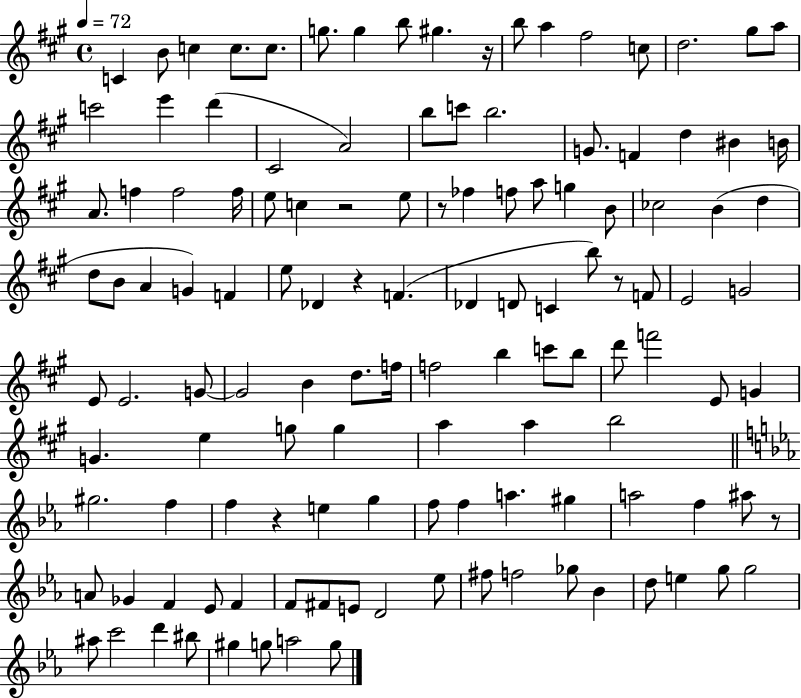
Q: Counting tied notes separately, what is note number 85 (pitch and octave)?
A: E5